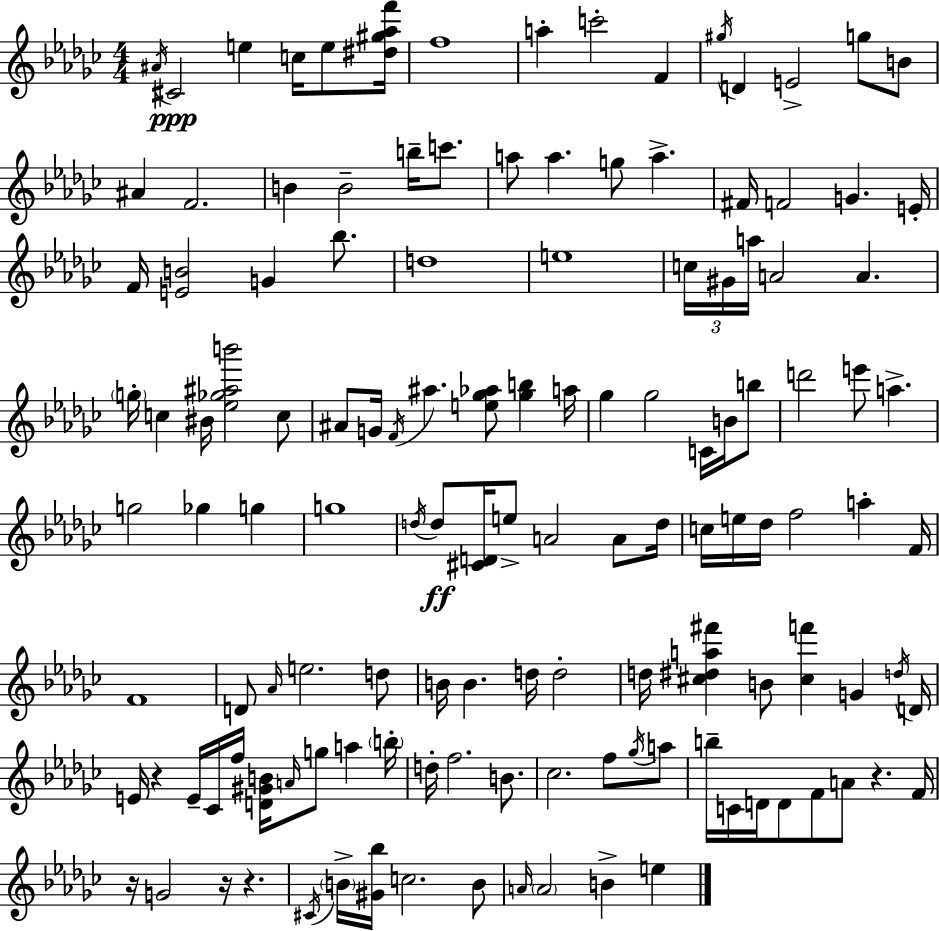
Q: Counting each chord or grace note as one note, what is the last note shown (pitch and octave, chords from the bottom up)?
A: E5